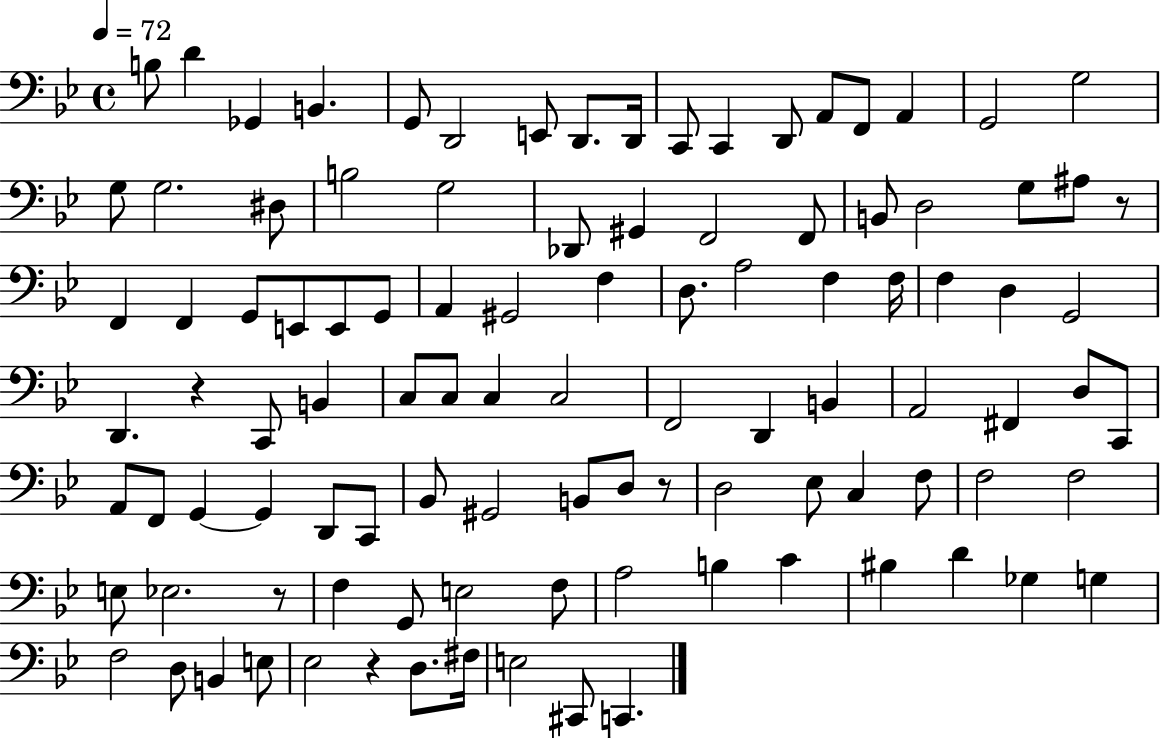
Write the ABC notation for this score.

X:1
T:
M:C
L:1/8
Q:1/4=72
K:Bb clef=bass
=B, D2 _G,,2 =B,,3 | G,, D,,4 =E,, D,,3/2 D,,/2 | C,, C,,2 D,, A,, F,, A,,2 | G,,4 G,4 |
G, G,6 ^D, | =B,4 G,4 | _D,, ^G,,2 F,,4 F,, | =B,, D,4 G, ^A, z |
F,,2 F,,2 G,, =E,, =E,, G,, | A,,2 ^G,,4 F,2 | D,3/2 A,4 F,2 F,/2 | F,2 D,2 G,,4 |
D,,3 z2 C,, =B,,2 | C, C, C,2 C,4 | F,,4 D,,2 =B,,2 | A,,4 ^F,,2 D, C,, |
A,, F,, G,,2- G,,2 D,, C,, | B,, ^G,,4 =B,, D, z | D,4 E, C,2 F, | F,4 F,4 |
=E, _E,6 z | F,2 G,, =E,4 F, | A,4 =B,2 C2 | ^B,2 D2 _G,2 =G,2 |
F,4 D, =B,,2 =E, | E,4 z2 D,3/2 ^F,/2 | =E,4 ^C,, =C,,3 |]